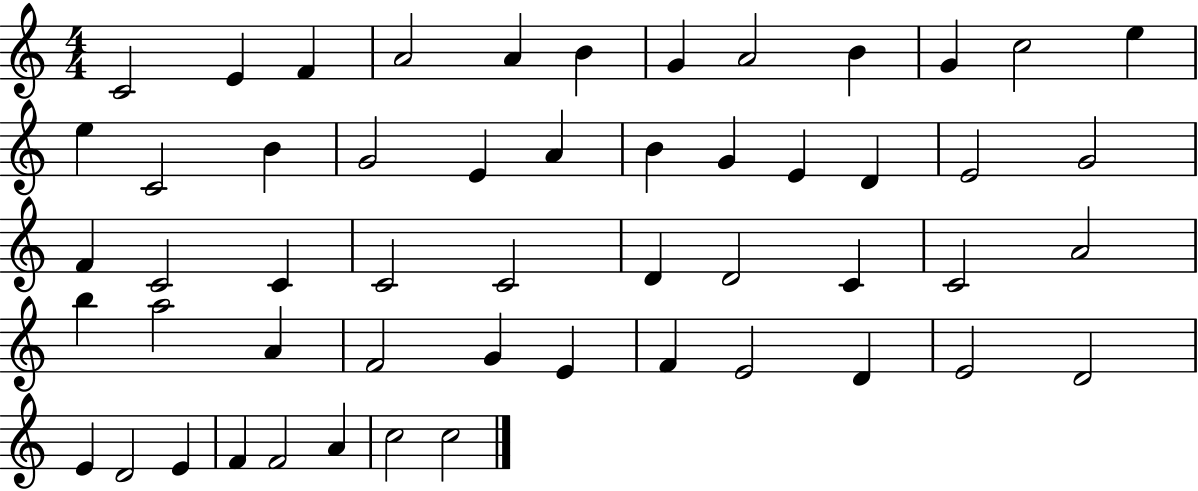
X:1
T:
M:4/4
L:1/8
K:C
C4 E2 F2 | A4 A2 B2 | G2 A4 B2 | G2 c4 e2 |
e2 C4 B2 | G4 E2 A2 | B2 G2 E2 D2 | E4 G4 |
F2 C4 C2 | C4 C4 | D2 D4 C2 | C4 A4 |
b2 a4 A2 | F4 G2 E2 | F2 E4 D2 | E4 D4 |
E2 D4 E2 | F2 F4 A2 | c4 c4 |]